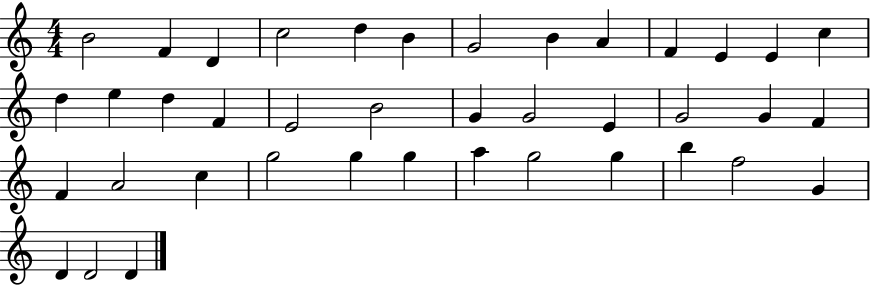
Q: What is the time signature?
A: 4/4